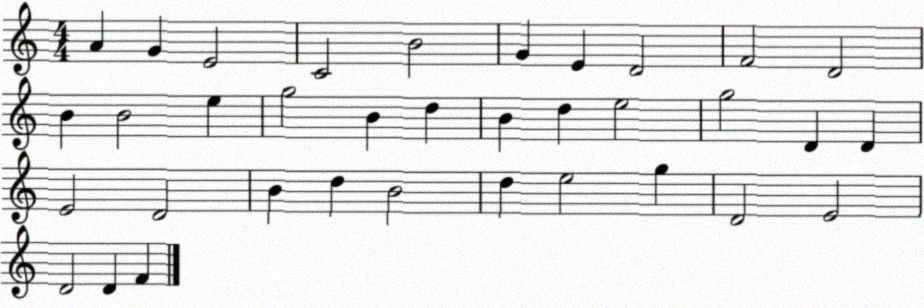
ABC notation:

X:1
T:
M:4/4
L:1/8
K:C
A2 G2 E4 | C4 B4 | G2 E2 D4 | F4 D4 |
B2 B4 e2 | g4 B2 d2 | B2 d2 e4 | g4 D2 D2 |
E4 D4 | B2 d2 B4 | d2 e4 g2 | D4 E4 |
D4 D2 F2 |]